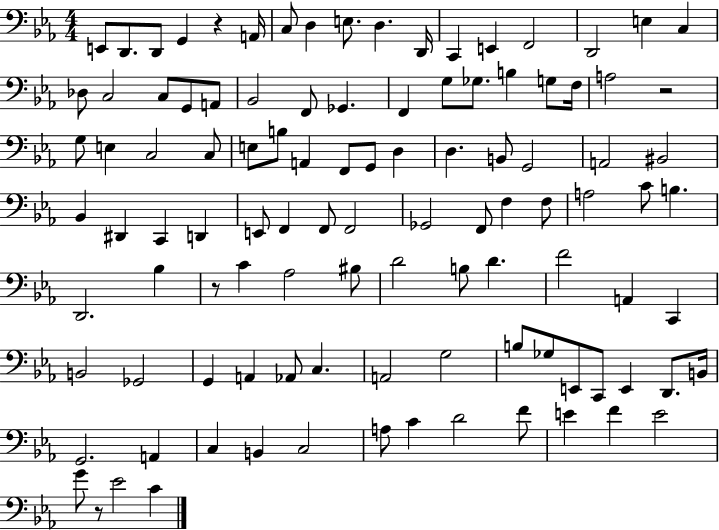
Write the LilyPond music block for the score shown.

{
  \clef bass
  \numericTimeSignature
  \time 4/4
  \key ees \major
  e,8 d,8. d,8 g,4 r4 a,16 | c8 d4 e8. d4. d,16 | c,4 e,4 f,2 | d,2 e4 c4 | \break des8 c2 c8 g,8 a,8 | bes,2 f,8 ges,4. | f,4 g8 ges8. b4 g8 f16 | a2 r2 | \break g8 e4 c2 c8 | e8 b8 a,4 f,8 g,8 d4 | d4. b,8 g,2 | a,2 bis,2 | \break bes,4 dis,4 c,4 d,4 | e,8 f,4 f,8 f,2 | ges,2 f,8 f4 f8 | a2 c'8 b4. | \break d,2. bes4 | r8 c'4 aes2 bis8 | d'2 b8 d'4. | f'2 a,4 c,4 | \break b,2 ges,2 | g,4 a,4 aes,8 c4. | a,2 g2 | b8 ges8 e,8 c,8 e,4 d,8. b,16 | \break g,2. a,4 | c4 b,4 c2 | a8 c'4 d'2 f'8 | e'4 f'4 e'2 | \break g'8 r8 ees'2 c'4 | \bar "|."
}